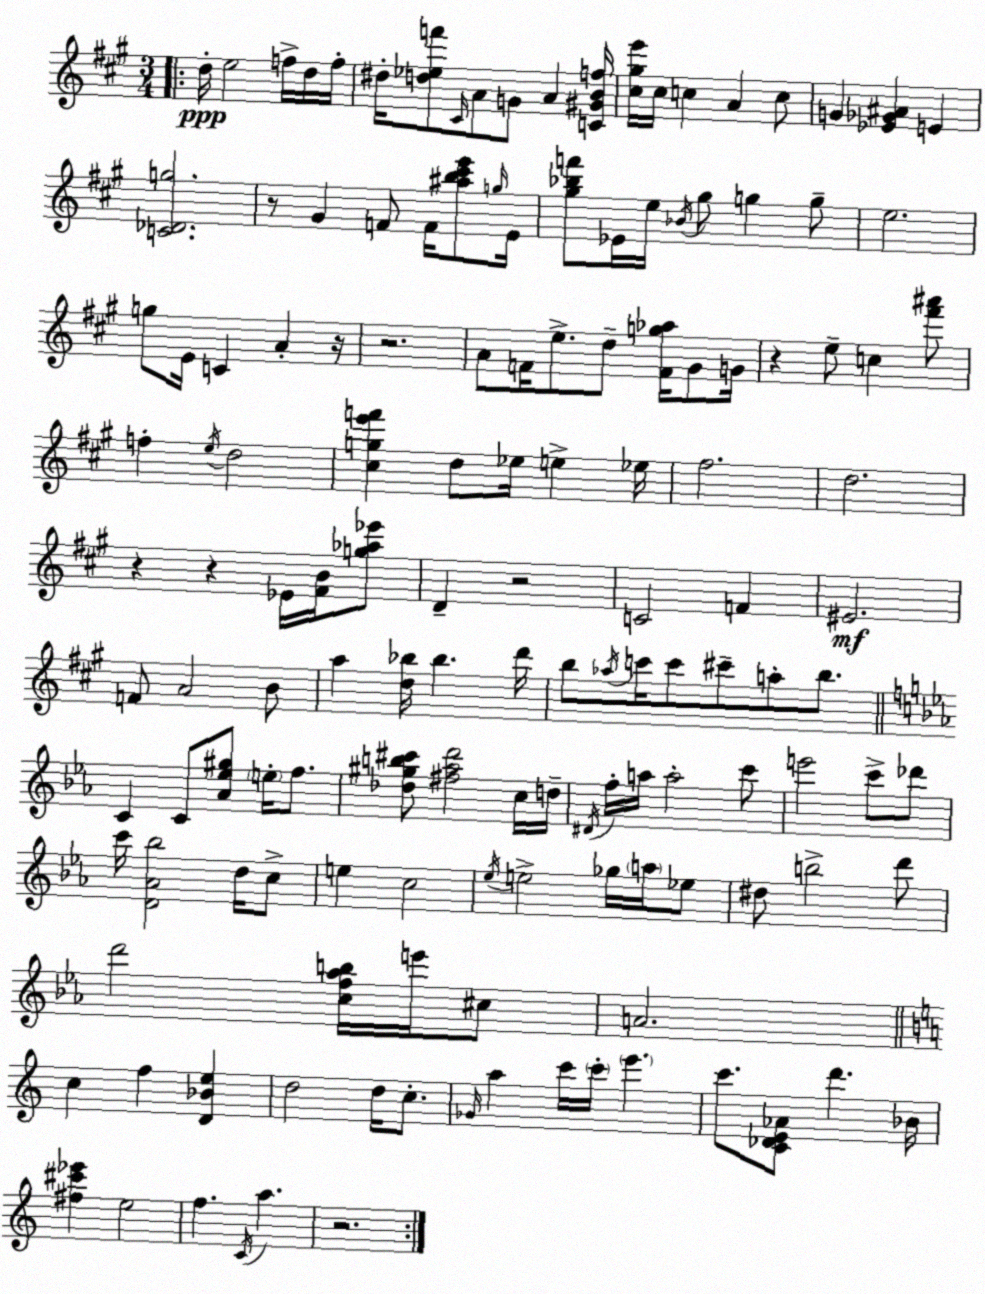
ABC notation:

X:1
T:
M:3/4
L:1/8
K:A
|: !ppp!.d/2 e4 !accent!=f/2 d/2 .=f/2 | .^d/2 [=d_e=f'] {C/2} A =G A2 [=C^GB=f]/2 | [cge']/2 c/2 =c2 A2 =c | =G2 [_E_G^A]2 =E2 |
[=C_D=g]6 | z G2 =F =F/2 [^abc'e'] {=g/2} E/2 | [g_b=f'] _E/2 =e/2 {/_B/2} g =g2 !tenuto!=g | e6 |
=g E/2 =C2 .A2 z/2 | z6 | A =F/2 !accent!e3/2 !tenuto!d [=F=g_a]/2 ^G =G/2 | z2 !tenuto!e =c2 [f'^a'] |
.=f2 {/e/2} d4 | [c=ge'=f']2 d _e/2 !accent!=e2 _e/2 | f6 | d6 |
z2 z2 _E/2 [FB]/2 [=g_a_e'] | !tenuto!D2 z4 | =C4 =F2 | !mf!^E6 |
=F A4 B | a2 [d_b]/2 _b3 d'/2 | b {/_a/2} =c'/2 =c' !tenuto!^c' .=a b3/2 ||
K:Eb
C2 C [Ae^g] .=e/2 f3/2 | [_d^g=b^c'] [^fa=d']4 =c/2 !tenuto!=d/2 | {/^D/2} .f/2 =a/2 .=a4 c' | =e'4 !accent!c' _d' |
c'/2 [DAb]4 d/2 !accent!c | =e2 c4 | {/e/2} !accent!=e4 _g/2 =a/2 _e | ^d !accent!=b4 =d' |
d'4 [cfa=b]/2 =e'/2 ^c | =A6 ||
K:C
c2 f2 [D_Be]2 | d4 d/2 .c3/2 | {_G/2} a2 c'/2 .c'/2 e'3 | c'3/2 [C_DE_A] =d'3 _B/2 |
[^f^c'_e']2 =e4 | f3 {/C/2} a3 | z6 :|